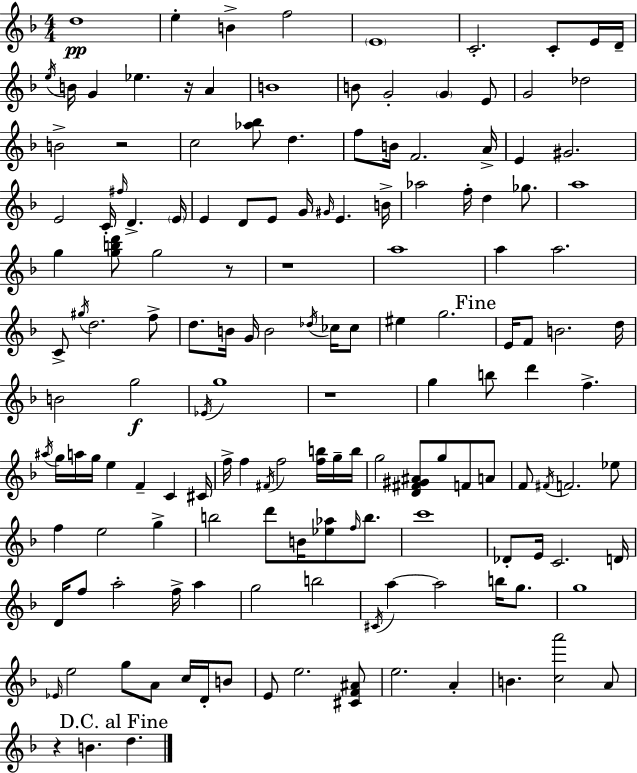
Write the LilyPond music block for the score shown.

{
  \clef treble
  \numericTimeSignature
  \time 4/4
  \key f \major
  d''1\pp | e''4-. b'4-> f''2 | \parenthesize e'1 | c'2.-. c'8-. e'16 d'16-- | \break \acciaccatura { e''16 } b'16 g'4 ees''4. r16 a'4 | b'1 | b'8 g'2-. \parenthesize g'4 e'8 | g'2 des''2 | \break b'2-> r2 | c''2 <aes'' bes''>8 d''4. | f''8 b'16 f'2. a'16-> | e'4 gis'2. | \break e'2 c'16-. \grace { fis''16 } d'4.-> \parenthesize e'16 | e'4 d'8 e'8 g'16 \grace { gis'16 } e'4. b'16-> | aes''2 f''16-. d''4 ges''8. | a''1 | \break g''4 <g'' b'' d'''>8 g''2 r8 | r1 | a''1 | a''4 a''2. | \break c'8-> \acciaccatura { gis''16 } d''2. f''8-> | d''8. b'16 g'16 b'2 \acciaccatura { des''16 } ces''16 ces''8 | eis''4 g''2. | \once \override Score.RehearsalMark.break-visibility = #begin-of-line-invisible \once \override Score.RehearsalMark.self-alignment-X = #RIGHT \mark "Fine" e'16 f'8 b'2. d''16 | \break b'2 g''2\f | \acciaccatura { ees'16 } g''1 | r1 | g''4 b''8 d'''4 f''4.-> | \break \acciaccatura { ais''16 } g''16 a''16 g''16 e''4 f'4-- c'4 cis'16 | f''16-> f''4 \acciaccatura { fis'16 } f''2 <f'' b''>16 g''16-- b''16 | g''2 <d' fis' gis' ais'>8 g''8 f'8 a'8 | f'8 \acciaccatura { fis'16 } f'2. ees''8 | \break f''4 e''2 g''4-> | b''2 d'''8 b'16 <ees'' aes''>8 \grace { f''16 } b''8. | c'''1 | des'8-. e'16 c'2. d'16 | \break d'16 f''8 a''2-. f''16-> a''4 | g''2 b''2 | \acciaccatura { cis'16 } a''4~ a''2 b''16 g''8. | g''1 | \break \grace { ees'16 } e''2 g''8 a'8 c''16 d'16-. b'8 | e'8 e''2. <cis' f' ais'>8 | e''2. a'4-. | b'4. <c'' a'''>2 a'8 | \break r4 b'4. d''4. | \once \override Score.RehearsalMark.break-visibility = #begin-of-line-invisible \once \override Score.RehearsalMark.self-alignment-X = #RIGHT \mark "D.C. al Fine" \bar "|."
}